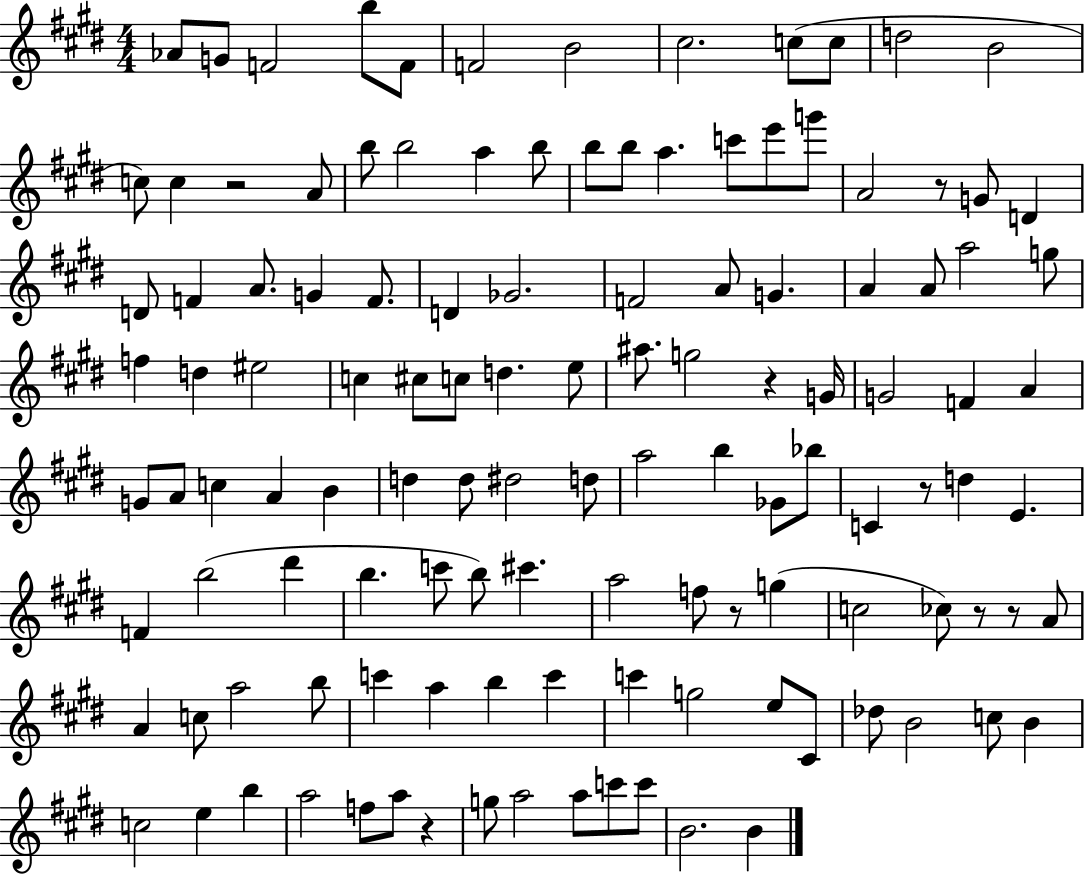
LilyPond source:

{
  \clef treble
  \numericTimeSignature
  \time 4/4
  \key e \major
  aes'8 g'8 f'2 b''8 f'8 | f'2 b'2 | cis''2. c''8( c''8 | d''2 b'2 | \break c''8) c''4 r2 a'8 | b''8 b''2 a''4 b''8 | b''8 b''8 a''4. c'''8 e'''8 g'''8 | a'2 r8 g'8 d'4 | \break d'8 f'4 a'8. g'4 f'8. | d'4 ges'2. | f'2 a'8 g'4. | a'4 a'8 a''2 g''8 | \break f''4 d''4 eis''2 | c''4 cis''8 c''8 d''4. e''8 | ais''8. g''2 r4 g'16 | g'2 f'4 a'4 | \break g'8 a'8 c''4 a'4 b'4 | d''4 d''8 dis''2 d''8 | a''2 b''4 ges'8 bes''8 | c'4 r8 d''4 e'4. | \break f'4 b''2( dis'''4 | b''4. c'''8 b''8) cis'''4. | a''2 f''8 r8 g''4( | c''2 ces''8) r8 r8 a'8 | \break a'4 c''8 a''2 b''8 | c'''4 a''4 b''4 c'''4 | c'''4 g''2 e''8 cis'8 | des''8 b'2 c''8 b'4 | \break c''2 e''4 b''4 | a''2 f''8 a''8 r4 | g''8 a''2 a''8 c'''8 c'''8 | b'2. b'4 | \break \bar "|."
}